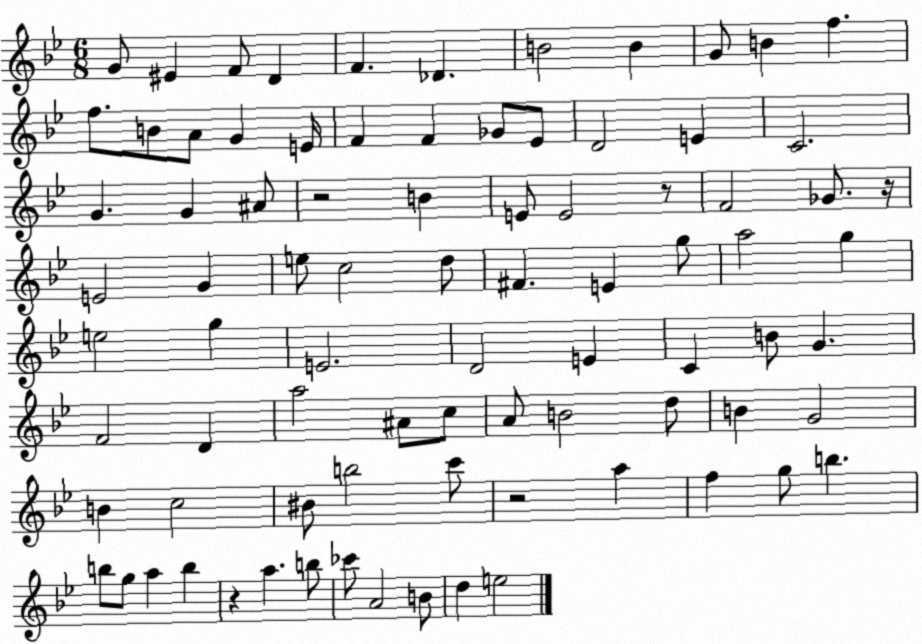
X:1
T:
M:6/8
L:1/8
K:Bb
G ^E2 F D2 | F3 _D3 | =B4 =B2 | G =B2 f3 |
f3/2 =B A G2 =E/2 | F2 F2 _G E | D4 =E2 | C6 |
G3 G2 ^A | z4 =B2 | =E =E4 z | F4 _G3/2 z/2 |
=E4 G2 | =e c4 d | ^F3 =E2 g | a4 g2 |
=e4 g2 | =E6 | D4 =E2 | C2 =B G3 |
F4 D2 | a4 ^A c | A =B4 d | =B2 G4 |
=B2 c4 | ^B =b4 c' | z4 a2 | f2 g =b3 |
=b g a2 =b2 | z2 a3 =b | _c' A4 =B | d2 =e4 |]